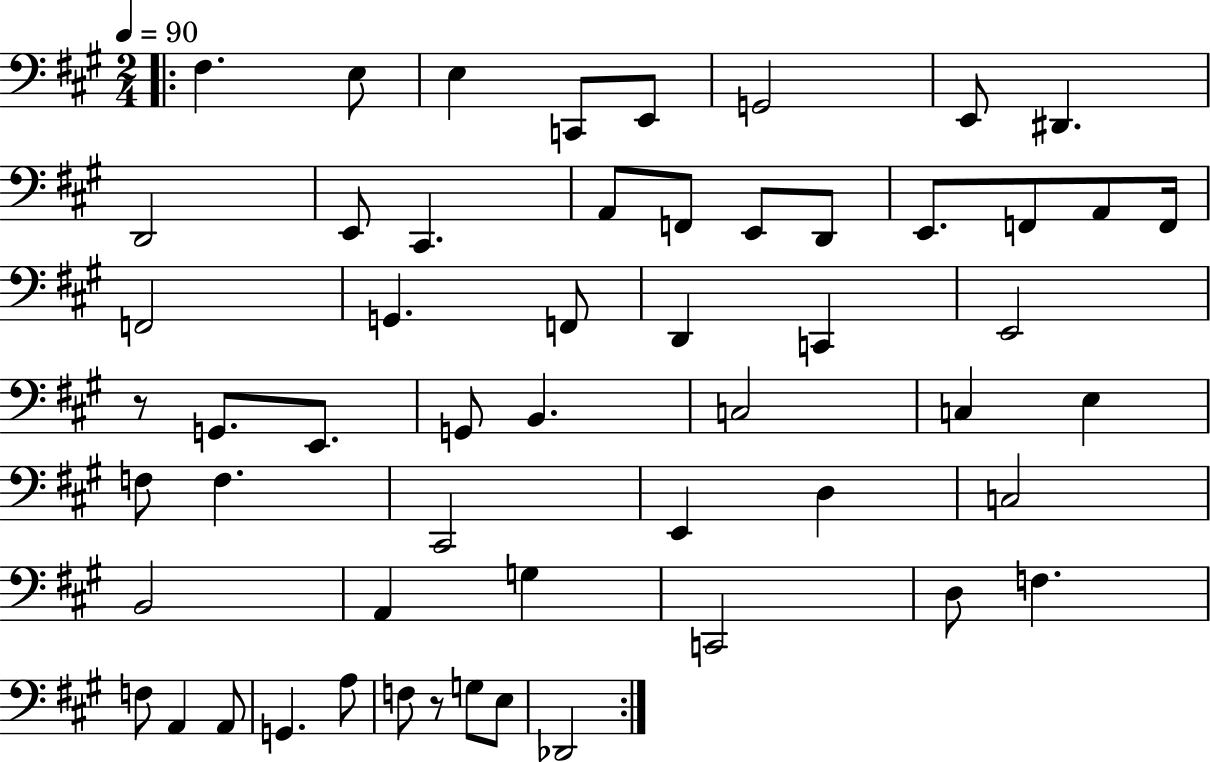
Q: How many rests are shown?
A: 2